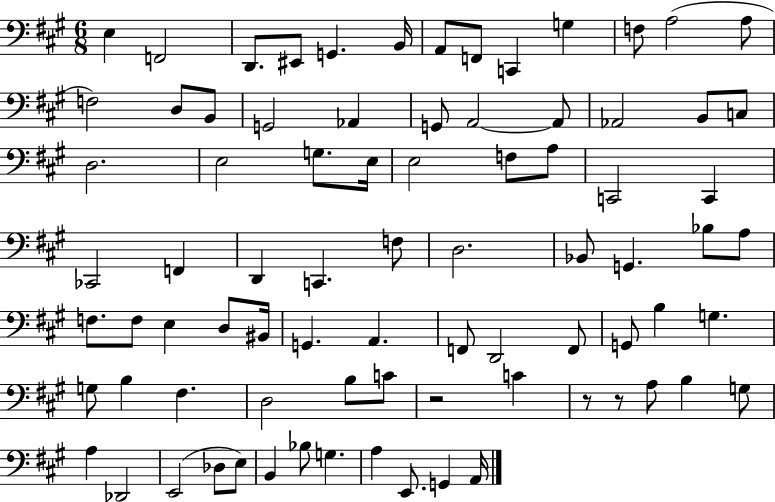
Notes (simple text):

E3/q F2/h D2/e. E#2/e G2/q. B2/s A2/e F2/e C2/q G3/q F3/e A3/h A3/e F3/h D3/e B2/e G2/h Ab2/q G2/e A2/h A2/e Ab2/h B2/e C3/e D3/h. E3/h G3/e. E3/s E3/h F3/e A3/e C2/h C2/q Cb2/h F2/q D2/q C2/q. F3/e D3/h. Bb2/e G2/q. Bb3/e A3/e F3/e. F3/e E3/q D3/e B#2/s G2/q. A2/q. F2/e D2/h F2/e G2/e B3/q G3/q. G3/e B3/q F#3/q. D3/h B3/e C4/e R/h C4/q R/e R/e A3/e B3/q G3/e A3/q Db2/h E2/h Db3/e E3/e B2/q Bb3/e G3/q. A3/q E2/e. G2/q A2/s